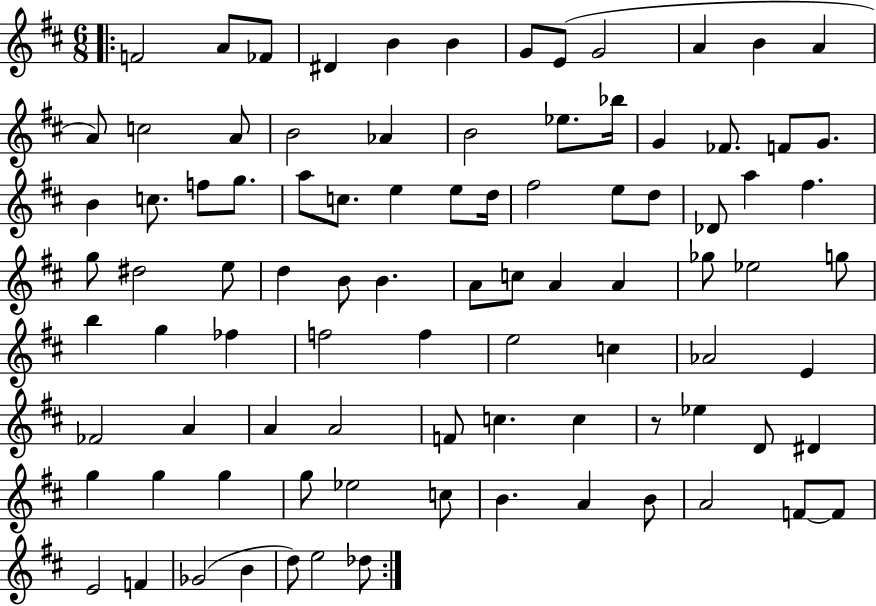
{
  \clef treble
  \numericTimeSignature
  \time 6/8
  \key d \major
  \repeat volta 2 { \bar ".|:" f'2 a'8 fes'8 | dis'4 b'4 b'4 | g'8 e'8( g'2 | a'4 b'4 a'4 | \break a'8) c''2 a'8 | b'2 aes'4 | b'2 ees''8. bes''16 | g'4 fes'8. f'8 g'8. | \break b'4 c''8. f''8 g''8. | a''8 c''8. e''4 e''8 d''16 | fis''2 e''8 d''8 | des'8 a''4 fis''4. | \break g''8 dis''2 e''8 | d''4 b'8 b'4. | a'8 c''8 a'4 a'4 | ges''8 ees''2 g''8 | \break b''4 g''4 fes''4 | f''2 f''4 | e''2 c''4 | aes'2 e'4 | \break fes'2 a'4 | a'4 a'2 | f'8 c''4. c''4 | r8 ees''4 d'8 dis'4 | \break g''4 g''4 g''4 | g''8 ees''2 c''8 | b'4. a'4 b'8 | a'2 f'8~ f'8 | \break e'2 f'4 | ges'2( b'4 | d''8) e''2 des''8 | }
}